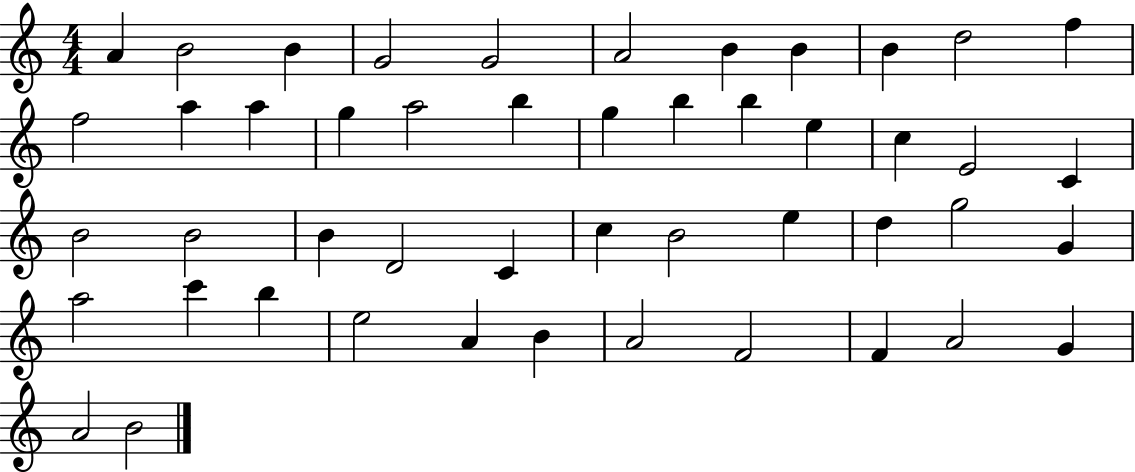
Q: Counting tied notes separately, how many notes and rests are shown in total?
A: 48